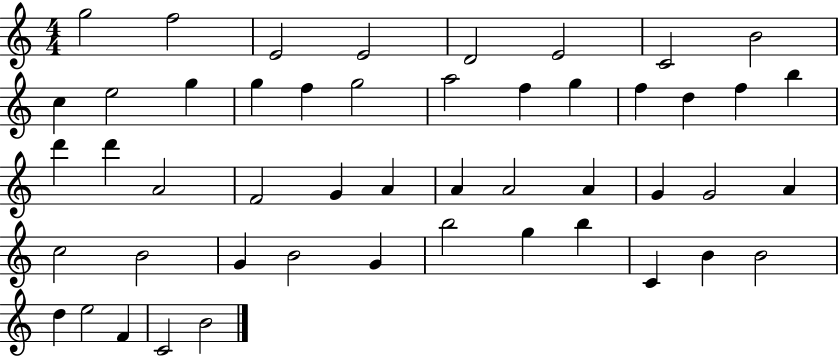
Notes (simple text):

G5/h F5/h E4/h E4/h D4/h E4/h C4/h B4/h C5/q E5/h G5/q G5/q F5/q G5/h A5/h F5/q G5/q F5/q D5/q F5/q B5/q D6/q D6/q A4/h F4/h G4/q A4/q A4/q A4/h A4/q G4/q G4/h A4/q C5/h B4/h G4/q B4/h G4/q B5/h G5/q B5/q C4/q B4/q B4/h D5/q E5/h F4/q C4/h B4/h